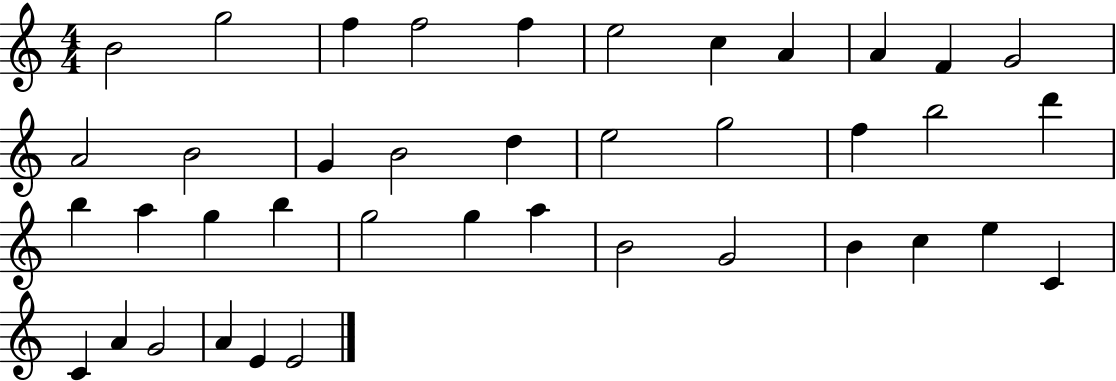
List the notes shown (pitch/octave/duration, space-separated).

B4/h G5/h F5/q F5/h F5/q E5/h C5/q A4/q A4/q F4/q G4/h A4/h B4/h G4/q B4/h D5/q E5/h G5/h F5/q B5/h D6/q B5/q A5/q G5/q B5/q G5/h G5/q A5/q B4/h G4/h B4/q C5/q E5/q C4/q C4/q A4/q G4/h A4/q E4/q E4/h